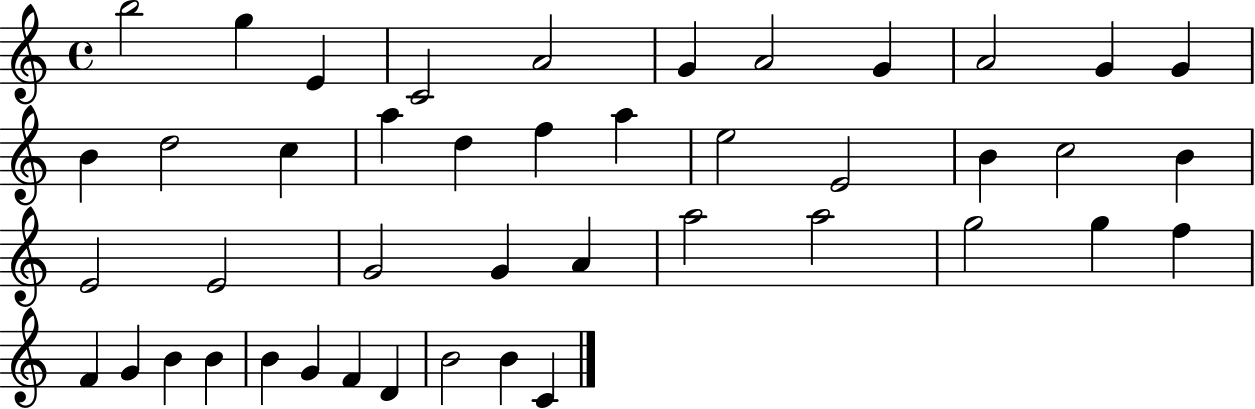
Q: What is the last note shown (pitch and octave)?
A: C4